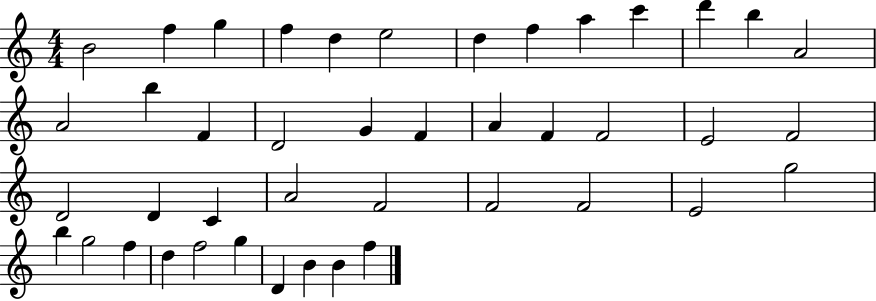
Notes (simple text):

B4/h F5/q G5/q F5/q D5/q E5/h D5/q F5/q A5/q C6/q D6/q B5/q A4/h A4/h B5/q F4/q D4/h G4/q F4/q A4/q F4/q F4/h E4/h F4/h D4/h D4/q C4/q A4/h F4/h F4/h F4/h E4/h G5/h B5/q G5/h F5/q D5/q F5/h G5/q D4/q B4/q B4/q F5/q